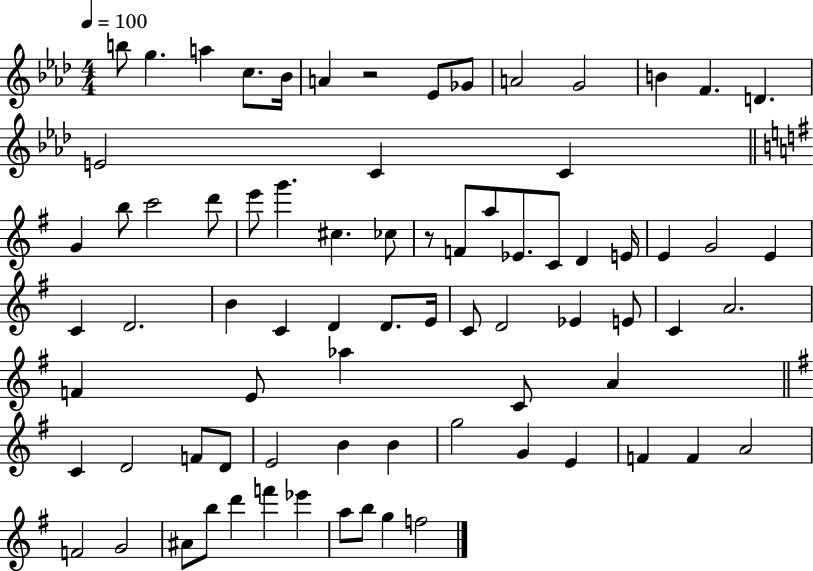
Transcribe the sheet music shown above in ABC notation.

X:1
T:
M:4/4
L:1/8
Q:1/4=100
K:Ab
=b g3 =a2 c3/2 _B/2 | =A2 z4 E _G | =A4 G4 | =B2 F3 =D3 |
=E4 C2 C2 ||
K:G
G2 b c'4 d' | e' g'3 ^c3 _c | z =F a _E3/2 C D2 =E/2 | E2 G4 E2 |
C2 D6 | B2 C2 D2 D3/2 E/2 | C D4 _E2 =E | C2 A6 |
=F2 E _a2 C =A2 ||
K:Em
C2 D4 =F D | E4 B2 B2 | g4 G2 E2 | =F2 =F2 A4 |
=F4 G4 | ^A b d'2 =f'2 _e'2 | a b g2 =f4 |]